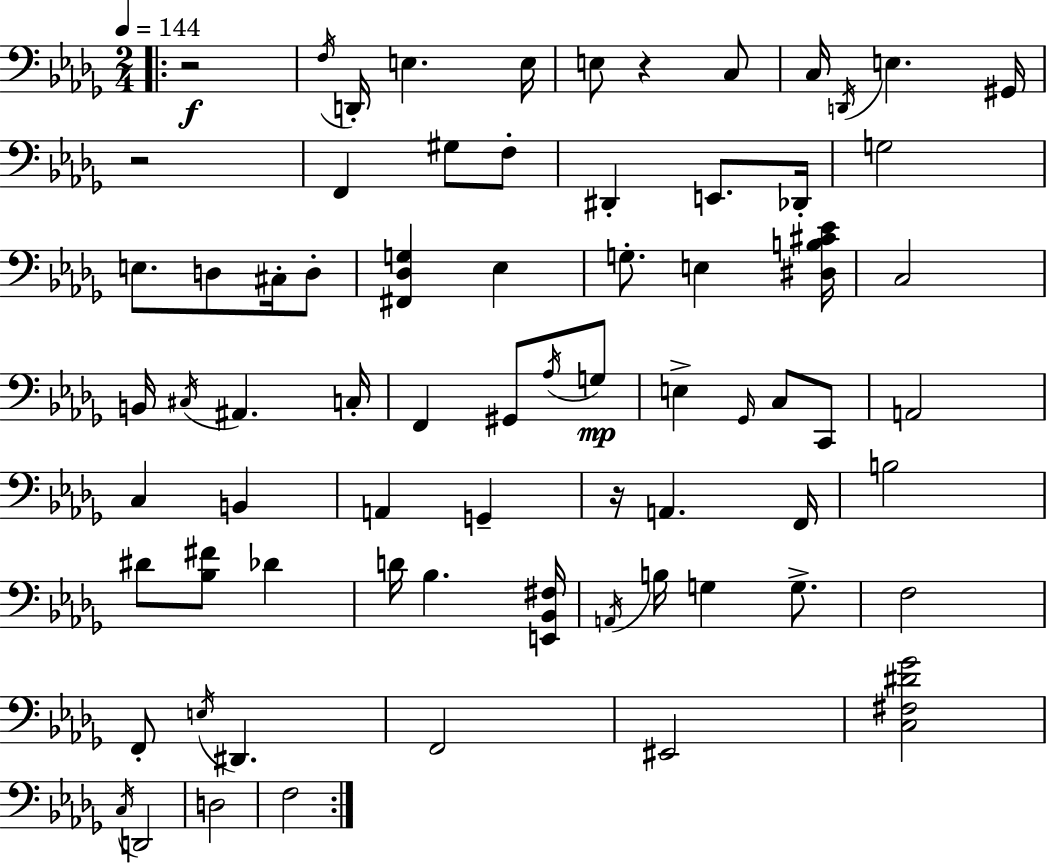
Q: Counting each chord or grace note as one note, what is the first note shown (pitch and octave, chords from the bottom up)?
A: F3